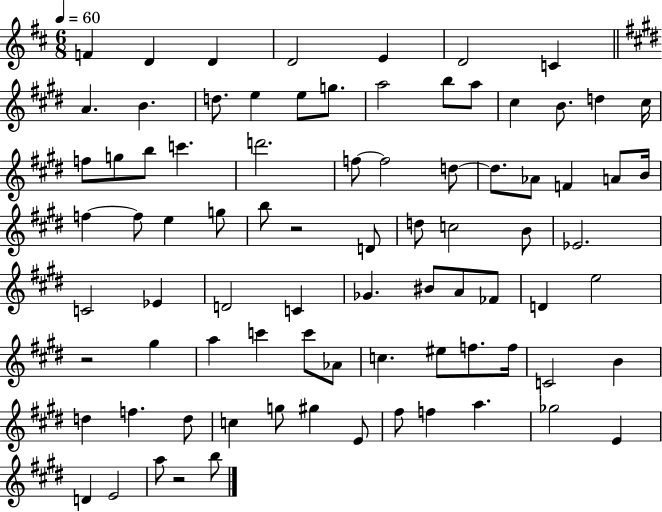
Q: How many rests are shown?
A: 3